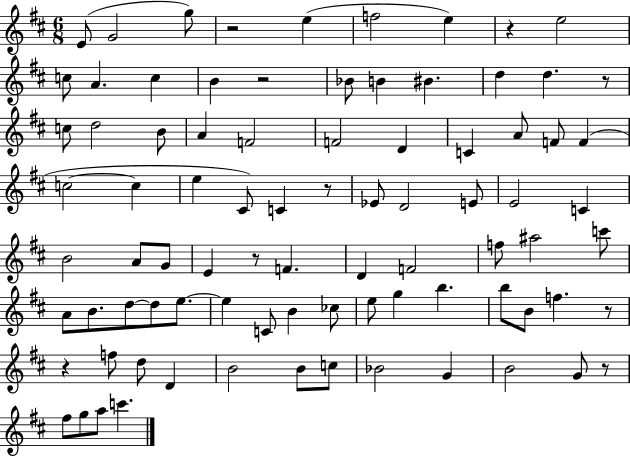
E4/e G4/h G5/e R/h E5/q F5/h E5/q R/q E5/h C5/e A4/q. C5/q B4/q R/h Bb4/e B4/q B#4/q. D5/q D5/q. R/e C5/e D5/h B4/e A4/q F4/h F4/h D4/q C4/q A4/e F4/e F4/q C5/h C5/q E5/q C#4/e C4/q R/e Eb4/e D4/h E4/e E4/h C4/q B4/h A4/e G4/e E4/q R/e F4/q. D4/q F4/h F5/e A#5/h C6/e A4/e B4/e. D5/e D5/e E5/e. E5/q C4/e B4/q Cb5/e E5/e G5/q B5/q. B5/e B4/e F5/q. R/e R/q F5/e D5/e D4/q B4/h B4/e C5/e Bb4/h G4/q B4/h G4/e R/e F#5/e G5/e A5/e C6/q.